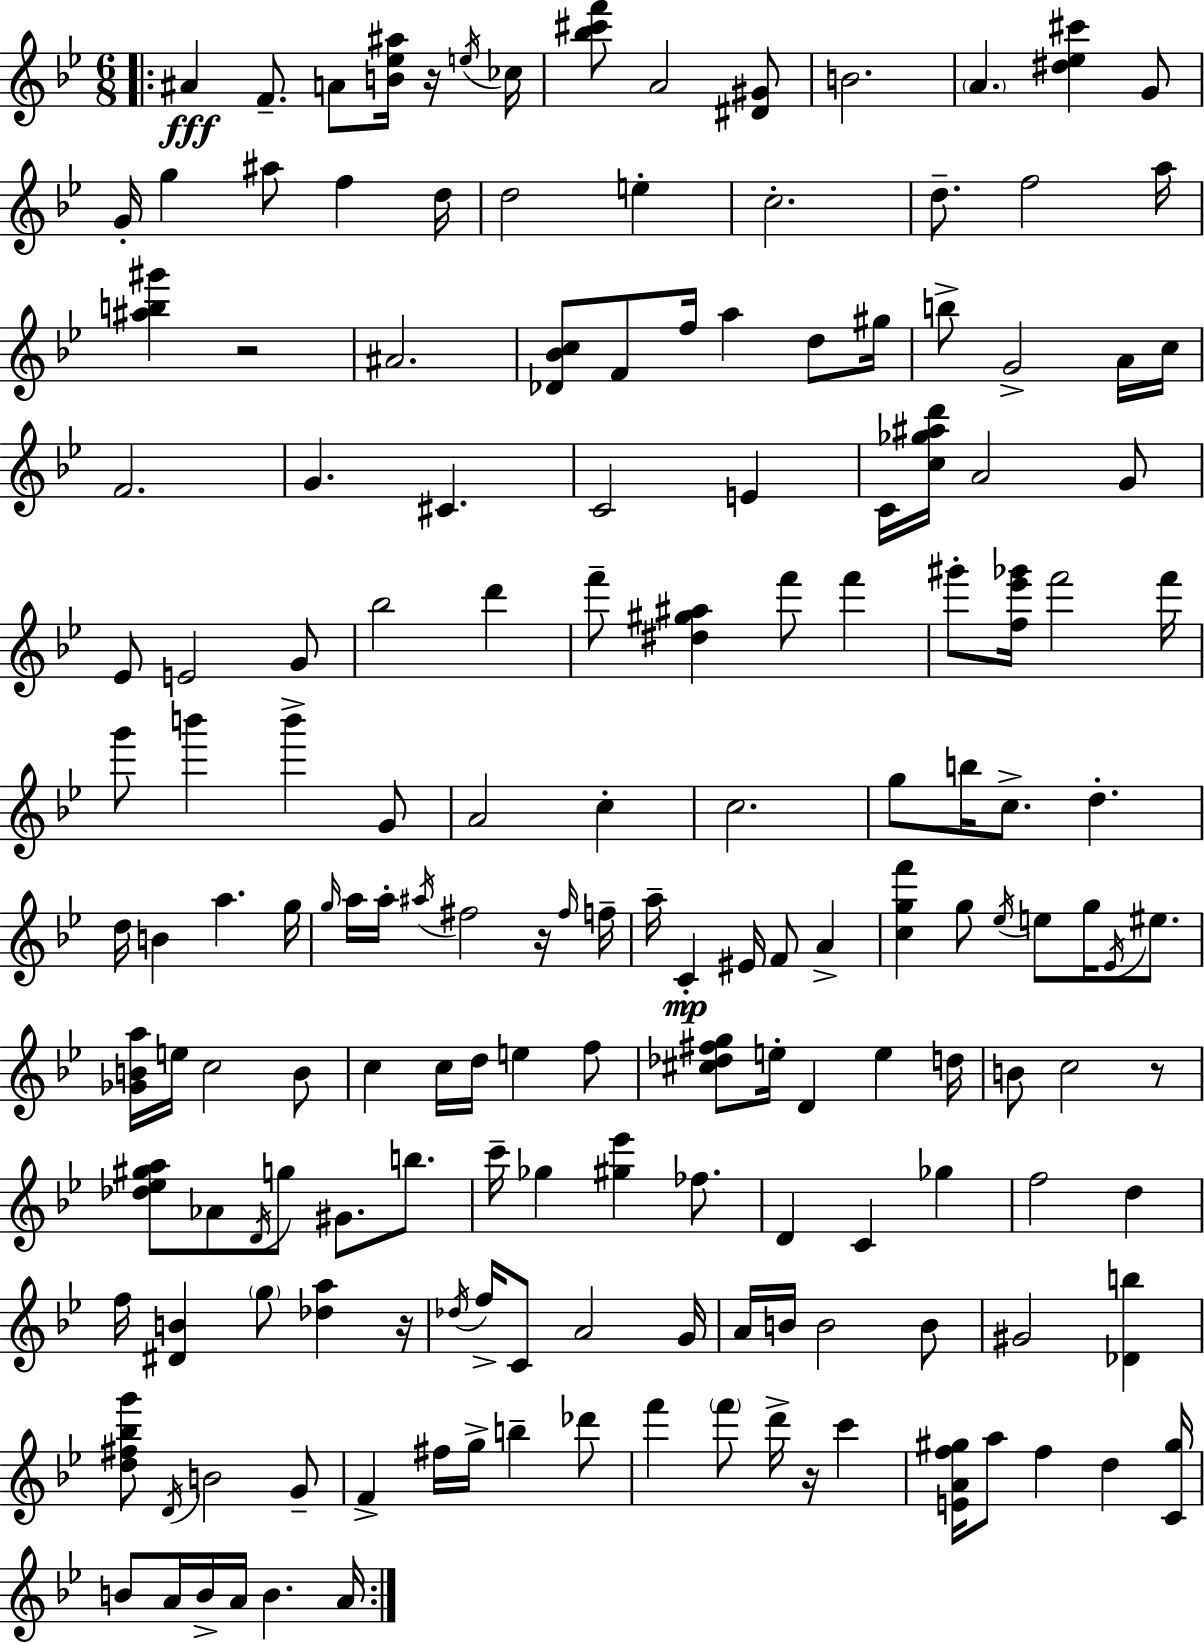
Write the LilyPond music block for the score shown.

{
  \clef treble
  \numericTimeSignature
  \time 6/8
  \key g \minor
  \repeat volta 2 { \bar ".|:" ais'4\fff f'8.-- a'8 <b' ees'' ais''>16 r16 \acciaccatura { e''16 } ces''16 | <bes'' cis''' f'''>8 a'2 <dis' gis'>8 | b'2. | \parenthesize a'4. <dis'' ees'' cis'''>4 g'8 | \break g'16-. g''4 ais''8 f''4 d''16 | d''2 e''4-. | c''2.-. | d''8.-- f''2 a''16 | \break <ais'' b'' gis'''>4 r2 | ais'2. | <des' bes' c''>8 f'8 f''16 a''4 d''8 gis''16 | b''8-> g'2-> a'16 c''16 | \break f'2. | g'4. cis'4. | c'2 e'4 | c'16 <c'' ges'' ais'' d'''>16 a'2 g'8 | \break ees'8 e'2 g'8 | bes''2 d'''4 | f'''8-- <dis'' gis'' ais''>4 f'''8 f'''4 | gis'''8-. <f'' ees''' ges'''>16 f'''2 f'''16 | \break g'''8 b'''4 b'''4-> g'8 | a'2 c''4-. | c''2. | g''8 b''16 c''8.-> d''4.-. | \break d''16 b'4 a''4. g''16 | \grace { g''16 } a''16 a''16-. \acciaccatura { ais''16 } fis''2 r16 \grace { fis''16 } f''16-- | a''16-- c'4-.\mp eis'16 f'8 a'4-> | <c'' g'' f'''>4 g''8 \acciaccatura { ees''16 } e''8 g''16 \acciaccatura { ees'16 } eis''8. | \break <ges' b' a''>16 e''16 c''2 b'8 | c''4 c''16 d''16 e''4 f''8 | <cis'' des'' fis'' g''>8 e''16-. d'4 e''4 d''16 | b'8 c''2 r8 | \break <des'' ees'' gis'' a''>8 aes'8 \acciaccatura { d'16 } g''8 gis'8. b''8. | c'''16-- ges''4 <gis'' ees'''>4 fes''8. | d'4 c'4 ges''4 | f''2 d''4 | \break f''16 <dis' b'>4 \parenthesize g''8 <des'' a''>4 r16 | \acciaccatura { des''16 } f''16-> c'8 a'2 g'16 | a'16 b'16 b'2 b'8 | gis'2 <des' b''>4 | \break <d'' fis'' bes'' g'''>8 \acciaccatura { d'16 } b'2 g'8-- | f'4-> fis''16 g''16-> b''4-- des'''8 | f'''4 \parenthesize f'''8 d'''16-> r16 c'''4 | <e' a' f'' gis''>16 a''8 f''4 d''4 <c' gis''>16 | \break b'8 a'16 b'16-> a'16 b'4. a'16 | }
}